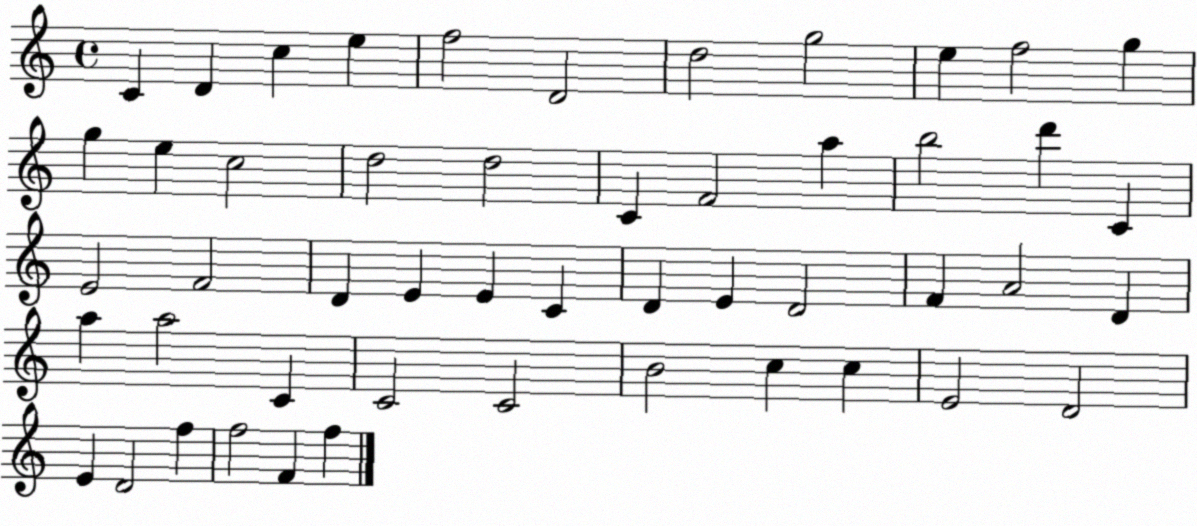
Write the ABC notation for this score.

X:1
T:
M:C
L:1/8
K:C
C2 D2 c2 e2 | f4 D4 | d4 g4 | e2 f4 g2 |
g2 e2 c4 | d4 d4 | C2 F4 a2 | b4 d'2 C2 |
E4 F4 | D2 E2 E2 C2 | D2 E2 D4 | F2 A4 D2 |
a2 a4 C2 | C4 C4 | B4 c2 c2 | E4 D4 |
E2 D4 f2 | f4 F2 f2 |]